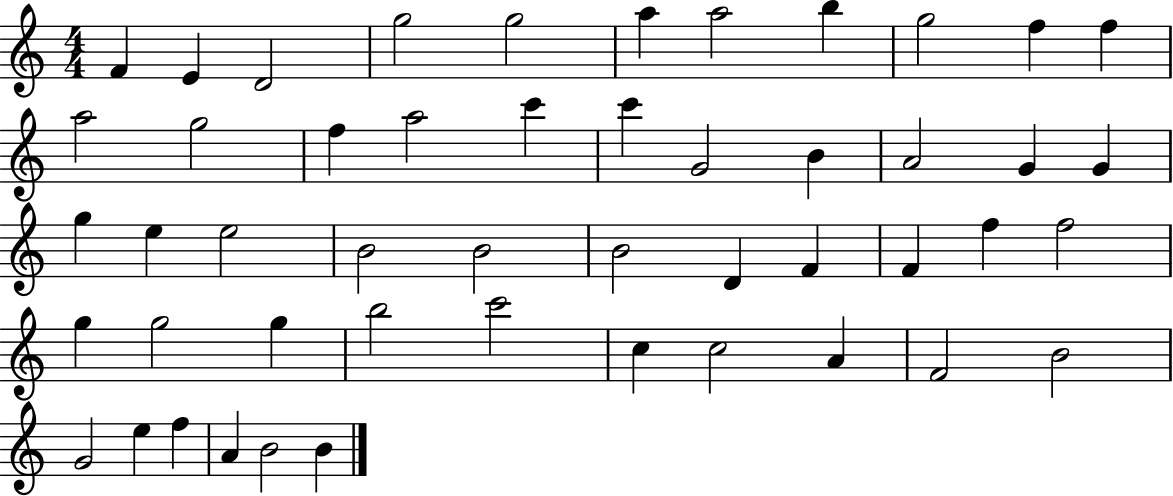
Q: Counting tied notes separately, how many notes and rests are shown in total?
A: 49